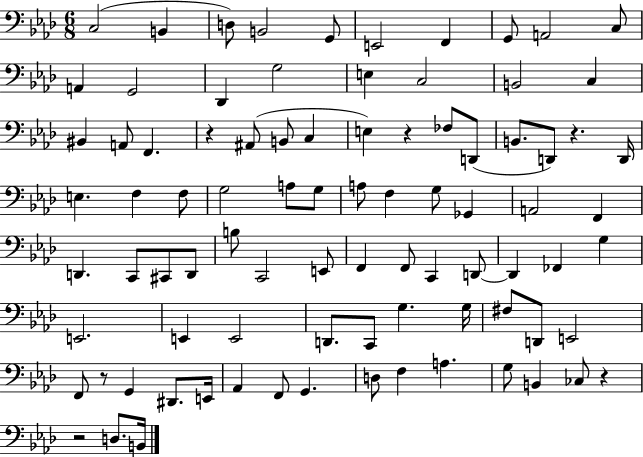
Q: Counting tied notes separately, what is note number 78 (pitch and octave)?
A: B2